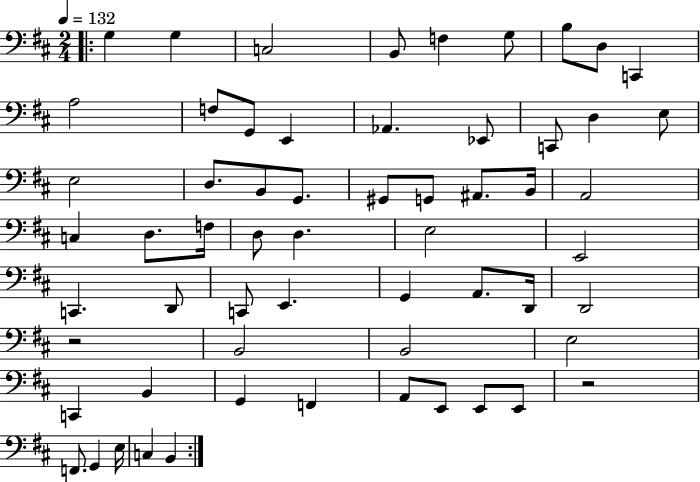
X:1
T:
M:2/4
L:1/8
Q:1/4=132
K:D clef=bass
|: G,2 G,2 | =C,4 | B,, =F,2 G, | B, D, =C,,2 |
A,4 | =F, G,, E,,2 | _A,,3 _E,, | =C,, D,2 E, |
E,4 | D,3/2 B,, G,,3/2 | ^G,, =G,, ^A,,3/2 B,,/2 | A,,4 |
=C,2 D,3/2 =F,/2 | D, D,3 | E,4 | E,,4 |
=C,,3 D,, | =C,, E,,3 | G,,2 A,,3/2 D,,/2 | D,,4 |
z4 | B,,4 | B,,4 | E,4 |
=C,,2 B,,2 | G,,2 =F,,2 | A,, E,, E,, E,, | z4 |
=F,,3/2 G,,2 E,/2 | =C,2 B,,2 :|